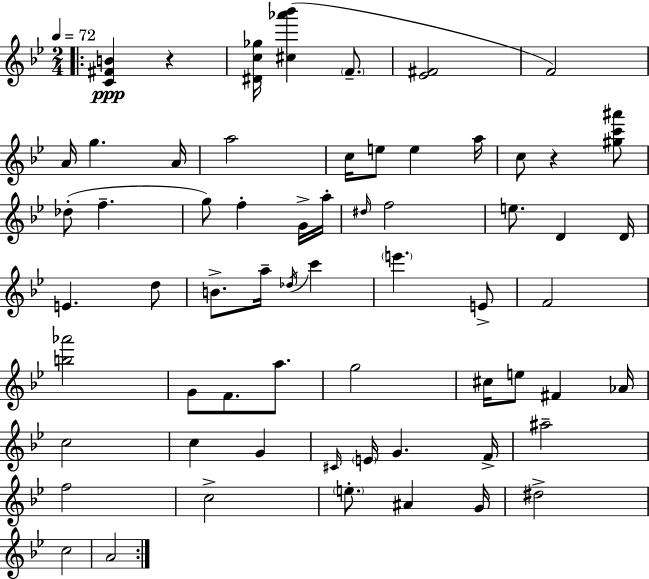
[C4,F#4,B4]/q R/q [D#4,C5,Gb5]/s [C#5,Ab6,Bb6]/q F4/e. [Eb4,F#4]/h F4/h A4/s G5/q. A4/s A5/h C5/s E5/e E5/q A5/s C5/e R/q [G#5,C6,A#6]/e Db5/e F5/q. G5/e F5/q G4/s A5/s {D#5/s} F5/h E5/e. D4/q D4/s E4/q. D5/e B4/e. A5/s {Db5/s} C6/q E6/q. E4/e F4/h [B5,Ab6]/h G4/e F4/e. A5/e. G5/h C#5/s E5/e F#4/q Ab4/s C5/h C5/q G4/q {C#4/s} E4/s G4/q. F4/s A#5/h F5/h C5/h E5/e. A#4/q G4/s D#5/h C5/h A4/h